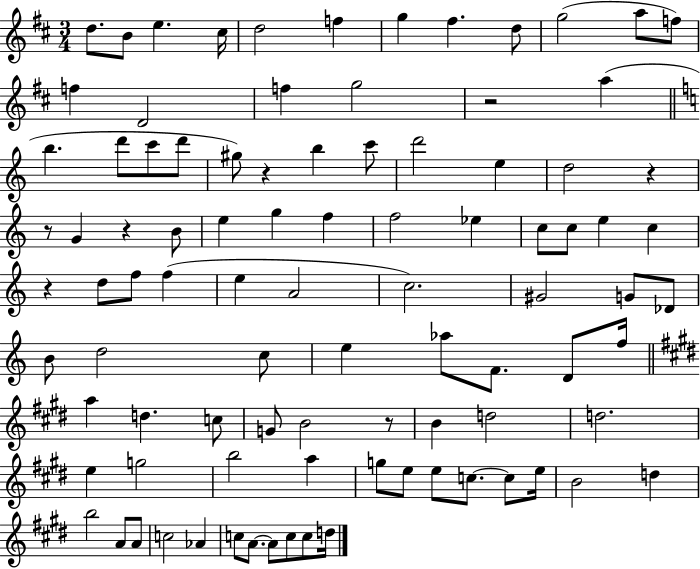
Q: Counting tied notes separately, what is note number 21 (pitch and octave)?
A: D6